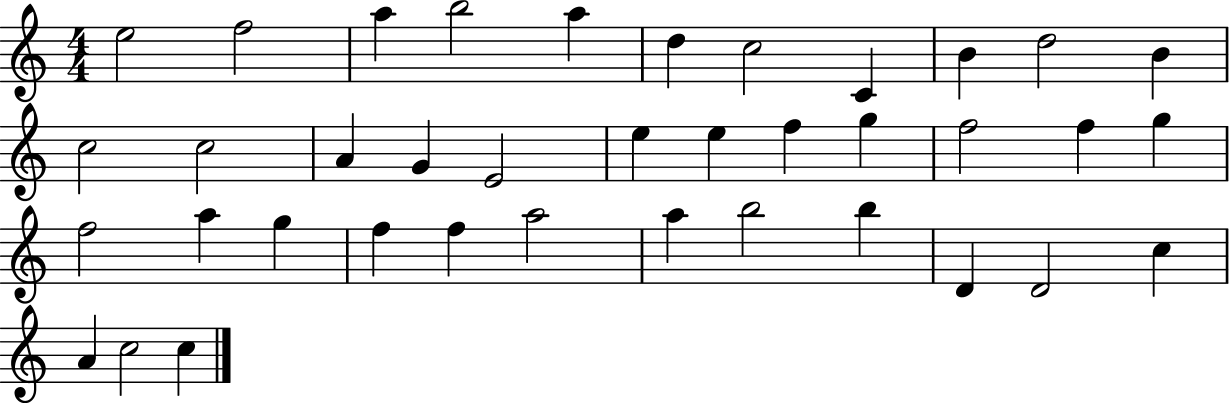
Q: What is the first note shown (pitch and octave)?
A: E5